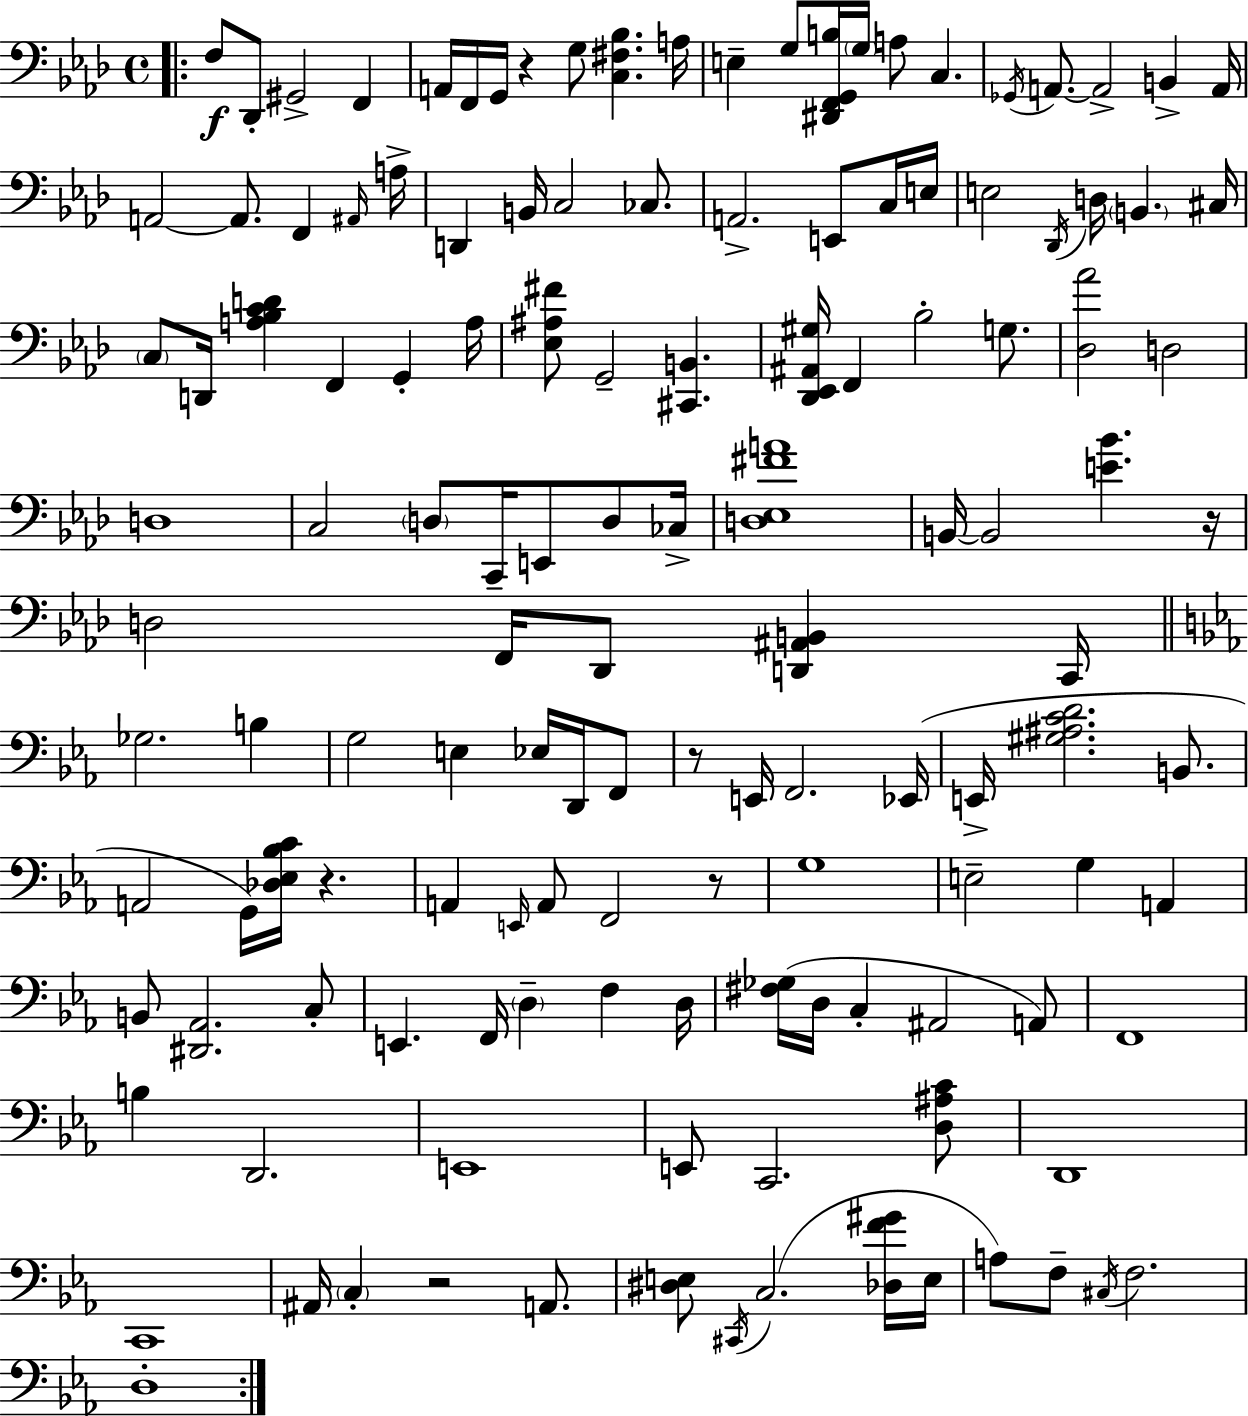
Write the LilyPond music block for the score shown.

{
  \clef bass
  \time 4/4
  \defaultTimeSignature
  \key f \minor
  \repeat volta 2 { \bar ".|:" f8\f des,8-. gis,2-> f,4 | a,16 f,16 g,16 r4 g8 <c fis bes>4. a16 | e4-- g8 <dis, f, g, b>16 \parenthesize g16 a8 c4. | \acciaccatura { ges,16 } a,8.~ a,2-> b,4-> a,16 | \break a,2~ a,8. f,4 \grace { ais,16 } a16-> | d,4 b,16 c2 ces8. | a,2.-> e,8 c16 e16 | e2 \acciaccatura { des,16 } d16 \parenthesize b,4. cis16 | \break \parenthesize c8 d,16 <a bes c' d'>4 f,4 g,4-. a16 | <ees ais fis'>8 g,2-- <cis, b,>4. | <des, ees, ais, gis>16 f,4 bes2-. g8. | <des aes'>2 d2 | \break d1 | c2 \parenthesize d8 c,16-- e,8 d8 ces16-> | <d ees fis' a'>1 | b,16~ b,2 <e' bes'>4. r16 | \break d2 f,16 des,8 <d, ais, b,>4 c,16 | \bar "||" \break \key ees \major ges2. b4 | g2 e4 ees16 d,16 f,8 | r8 e,16 f,2. ees,16( | e,16-> <gis ais c' d'>2. b,8. | \break a,2 g,16) <des ees bes c'>16 r4. | a,4 \grace { e,16 } a,8 f,2 r8 | g1 | e2-- g4 a,4 | \break b,8 <dis, aes,>2. c8-. | e,4. f,16 \parenthesize d4-- f4 d16 | <fis ges>16( d16 c4-. ais,2 a,8) | f,1 | \break b4 d,2. | e,1 | e,8 c,2. <d ais c'>8 | d,1 | \break c,1 | ais,16 \parenthesize c4-. r2 a,8. | <dis e>8 \acciaccatura { cis,16 }( c2. <des f' gis'>16 e16 | a8) f8-- \acciaccatura { cis16 } f2. | \break d1-. | }
}